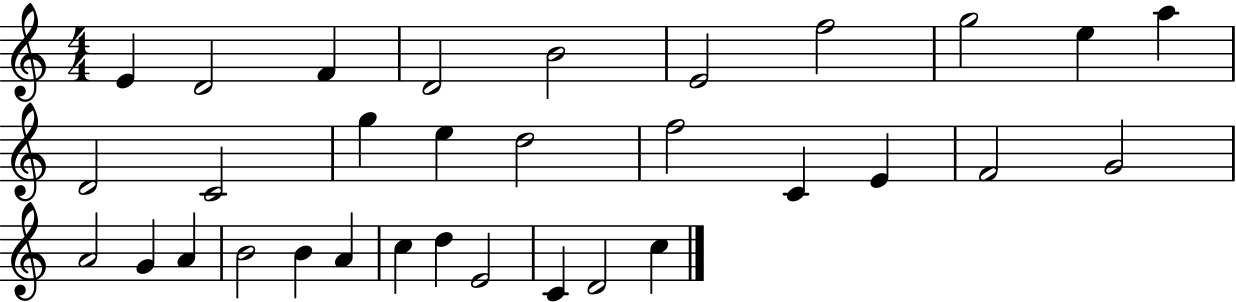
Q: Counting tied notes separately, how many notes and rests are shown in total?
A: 32